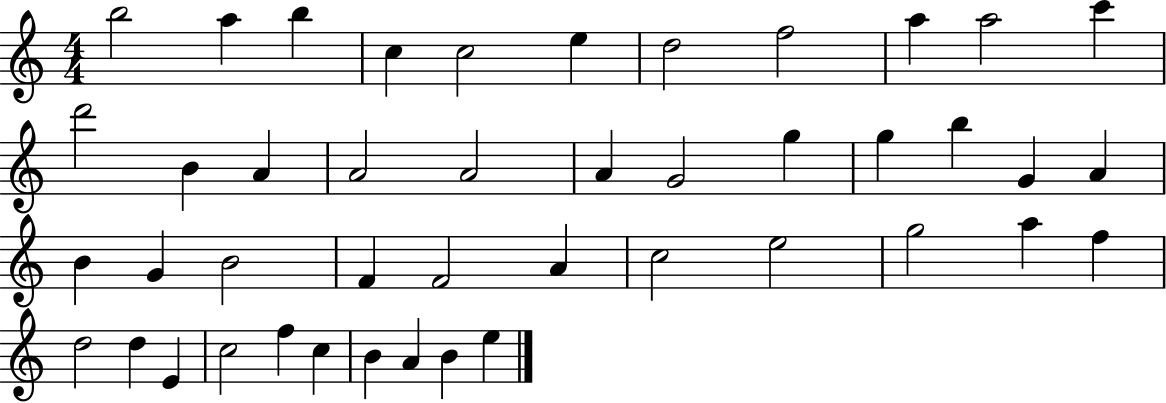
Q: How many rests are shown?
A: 0